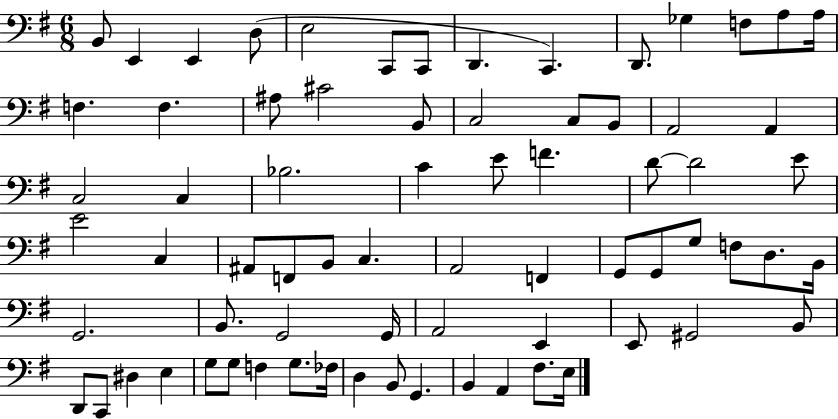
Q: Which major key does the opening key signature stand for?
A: G major